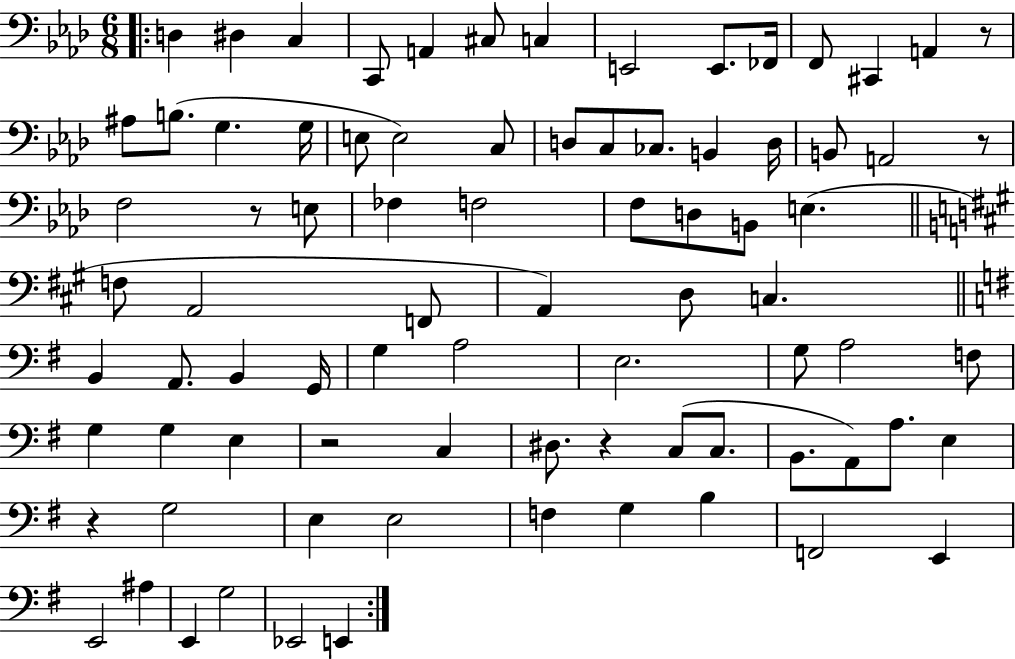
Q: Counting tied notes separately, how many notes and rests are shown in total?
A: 82